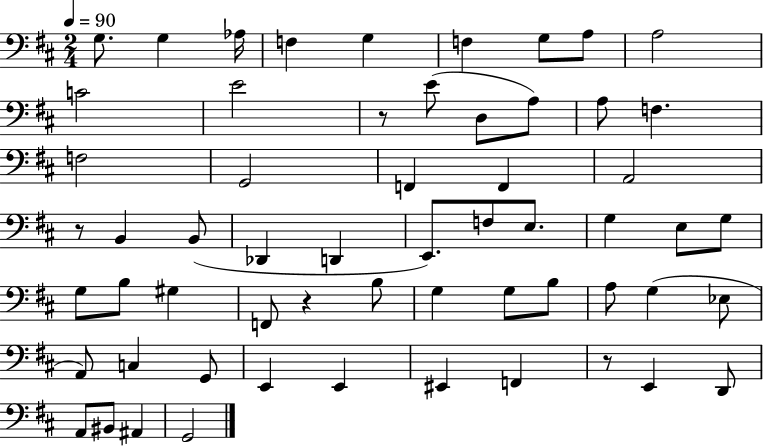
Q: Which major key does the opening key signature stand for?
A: D major